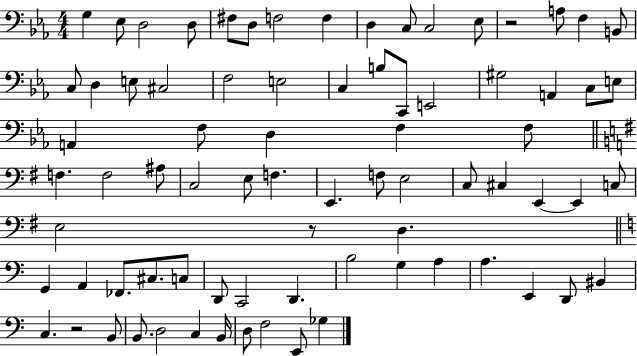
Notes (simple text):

G3/q Eb3/e D3/h D3/e F#3/e D3/e F3/h F3/q D3/q C3/e C3/h Eb3/e R/h A3/e F3/q B2/e C3/e D3/q E3/e C#3/h F3/h E3/h C3/q B3/e C2/e E2/h G#3/h A2/q C3/e E3/e A2/q F3/e D3/q F3/q F3/e F3/q. F3/h A#3/e C3/h E3/e F3/q. E2/q. F3/e E3/h C3/e C#3/q E2/q E2/q C3/e E3/h R/e D3/q. G2/q A2/q Fb2/e. C#3/e. C3/e D2/e C2/h D2/q. B3/h G3/q A3/q A3/q. E2/q D2/e B#2/q C3/q. R/h B2/e B2/e. D3/h C3/q B2/s D3/e F3/h E2/e Gb3/q